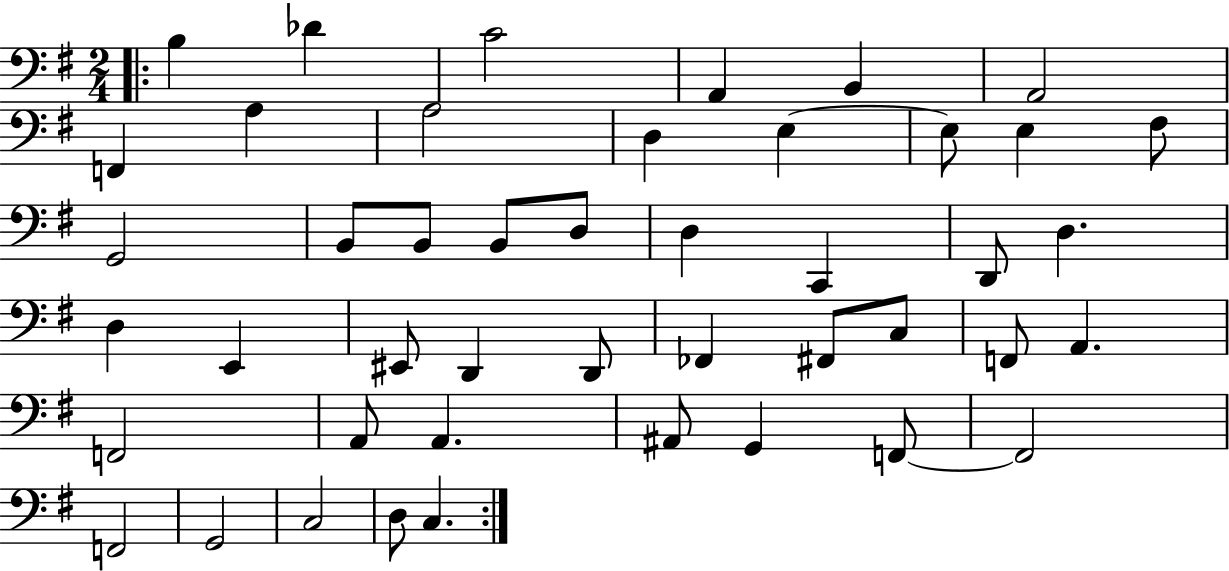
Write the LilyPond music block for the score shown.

{
  \clef bass
  \numericTimeSignature
  \time 2/4
  \key g \major
  \repeat volta 2 { \bar ".|:" b4 des'4 | c'2 | a,4 b,4 | a,2 | \break f,4 a4 | a2 | d4 e4~ | e8 e4 fis8 | \break g,2 | b,8 b,8 b,8 d8 | d4 c,4 | d,8 d4. | \break d4 e,4 | eis,8 d,4 d,8 | fes,4 fis,8 c8 | f,8 a,4. | \break f,2 | a,8 a,4. | ais,8 g,4 f,8~ | f,2 | \break f,2 | g,2 | c2 | d8 c4. | \break }
}